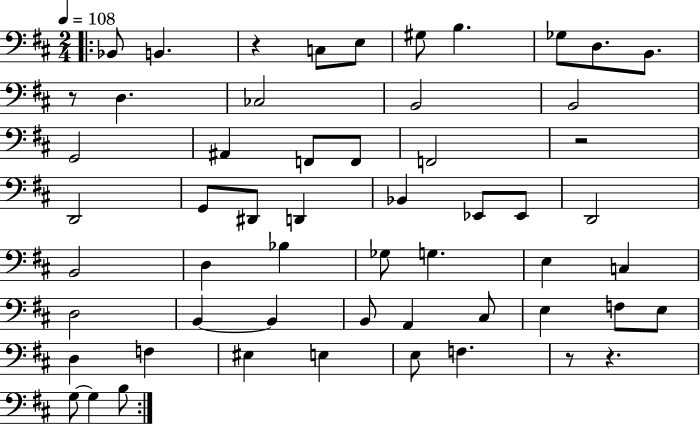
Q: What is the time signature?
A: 2/4